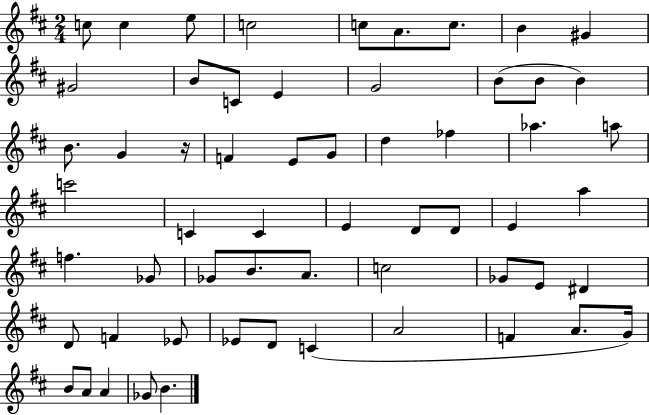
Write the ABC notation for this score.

X:1
T:
M:2/4
L:1/8
K:D
=c =c2 e | =c4 | =c A3/2 =c3/2 | B2 ^G2 |
^G4 | B =C E2 | G4 | (B B B2) |
B3/2 G2 z/2 | =F2 E G | d2 _f2 | _a3 =a |
=c'4 | =C2 =C2 | E2 D D | E2 a2 |
=f3 _G | _G B3/2 A3/2 | =c4 | _G E ^D2 |
D =F2 _E | _E D (=C2 | A4 | =F2 A3/2 G/2) |
B A A2 | _G B3 |]